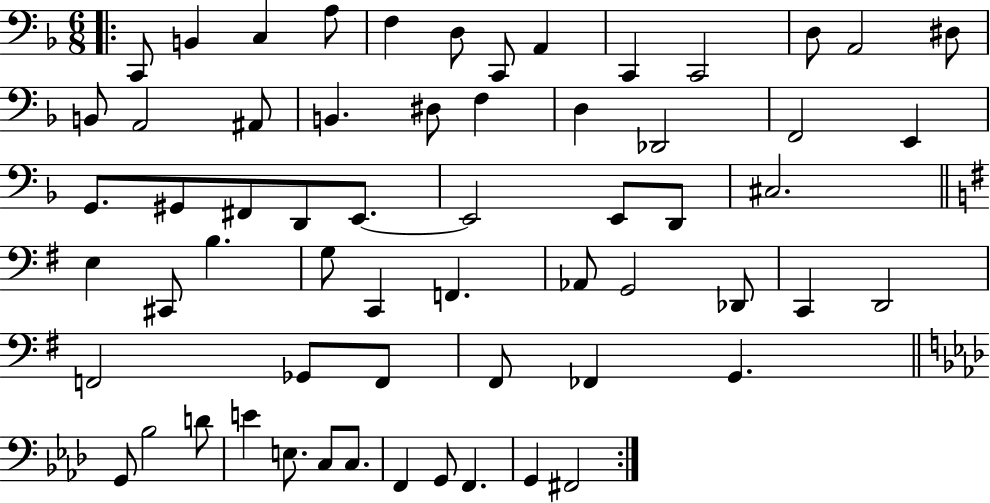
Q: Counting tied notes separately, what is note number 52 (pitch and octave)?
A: D4